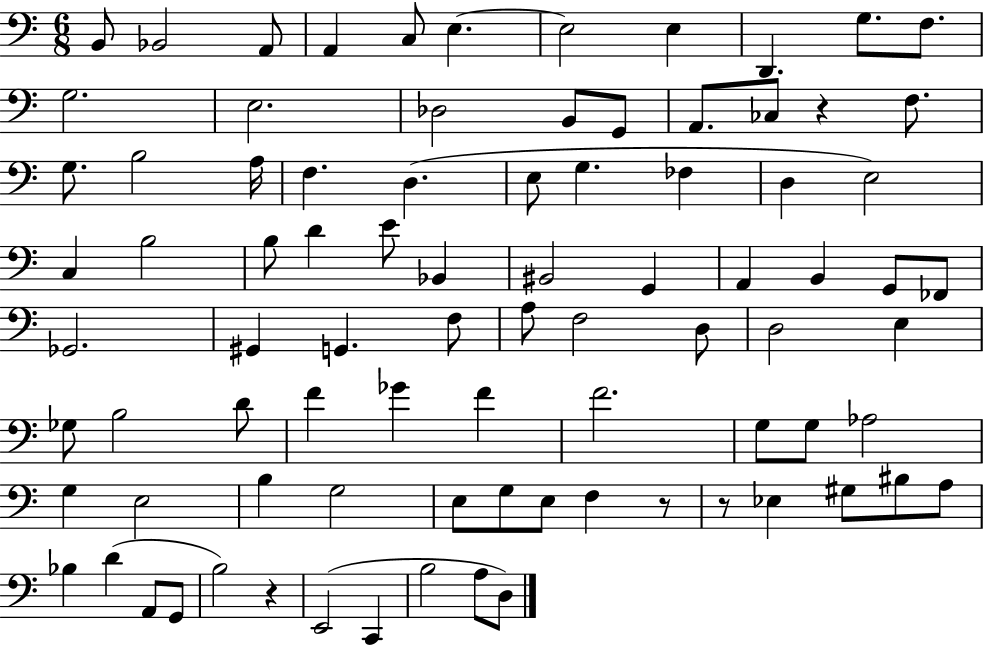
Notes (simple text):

B2/e Bb2/h A2/e A2/q C3/e E3/q. E3/h E3/q D2/q. G3/e. F3/e. G3/h. E3/h. Db3/h B2/e G2/e A2/e. Cb3/e R/q F3/e. G3/e. B3/h A3/s F3/q. D3/q. E3/e G3/q. Fb3/q D3/q E3/h C3/q B3/h B3/e D4/q E4/e Bb2/q B#2/h G2/q A2/q B2/q G2/e Fb2/e Gb2/h. G#2/q G2/q. F3/e A3/e F3/h D3/e D3/h E3/q Gb3/e B3/h D4/e F4/q Gb4/q F4/q F4/h. G3/e G3/e Ab3/h G3/q E3/h B3/q G3/h E3/e G3/e E3/e F3/q R/e R/e Eb3/q G#3/e B#3/e A3/e Bb3/q D4/q A2/e G2/e B3/h R/q E2/h C2/q B3/h A3/e D3/e